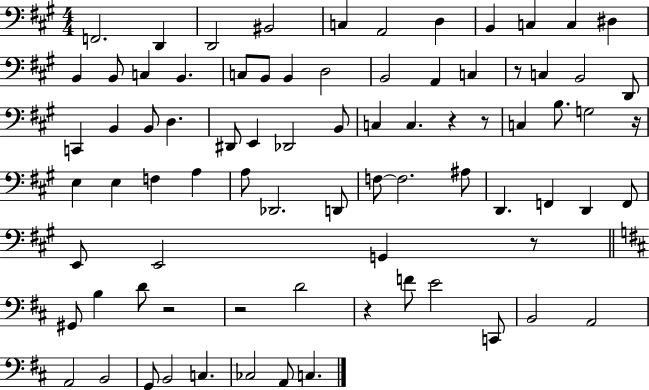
{
  \clef bass
  \numericTimeSignature
  \time 4/4
  \key a \major
  f,2. d,4 | d,2 bis,2 | c4 a,2 d4 | b,4 c4 c4 dis4 | \break b,4 b,8 c4 b,4. | c8 b,8 b,4 d2 | b,2 a,4 c4 | r8 c4 b,2 d,8 | \break c,4 b,4 b,8 d4. | dis,8 e,4 des,2 b,8 | c4 c4. r4 r8 | c4 b8. g2 r16 | \break e4 e4 f4 a4 | a8 des,2. d,8 | f8~ f2. ais8 | d,4. f,4 d,4 f,8 | \break e,8 e,2 g,4 r8 | \bar "||" \break \key d \major gis,8 b4 d'8 r2 | r2 d'2 | r4 f'8 e'2 c,8 | b,2 a,2 | \break a,2 b,2 | g,8 b,2 c4. | ces2 a,8 c4. | \bar "|."
}